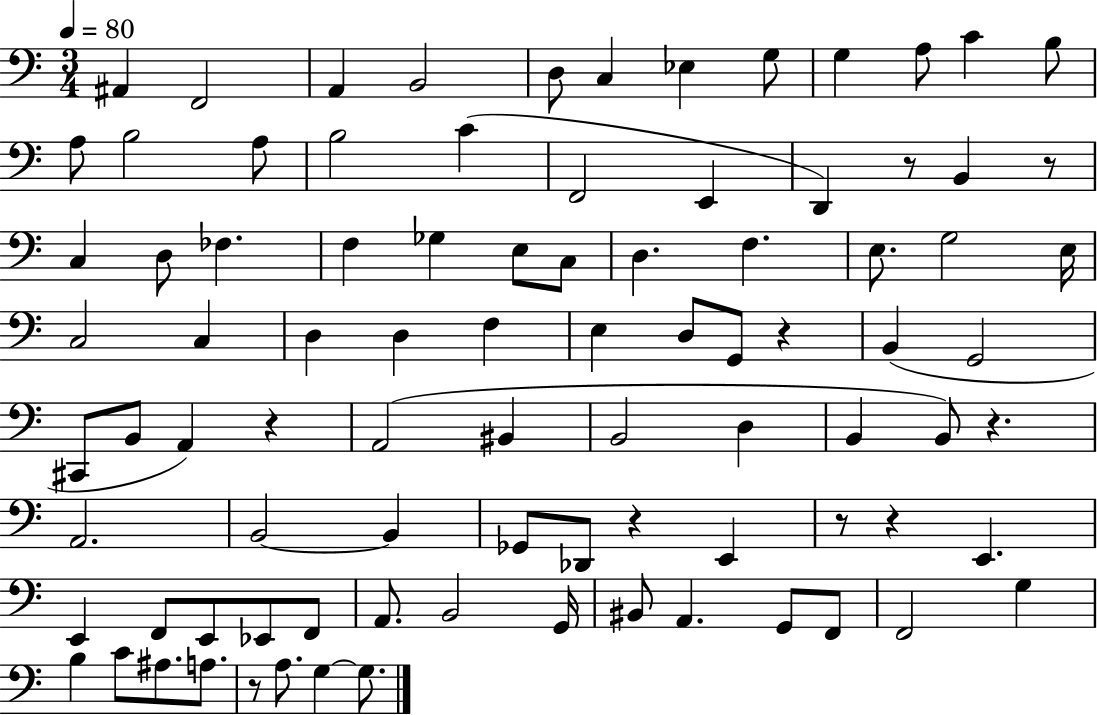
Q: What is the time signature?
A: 3/4